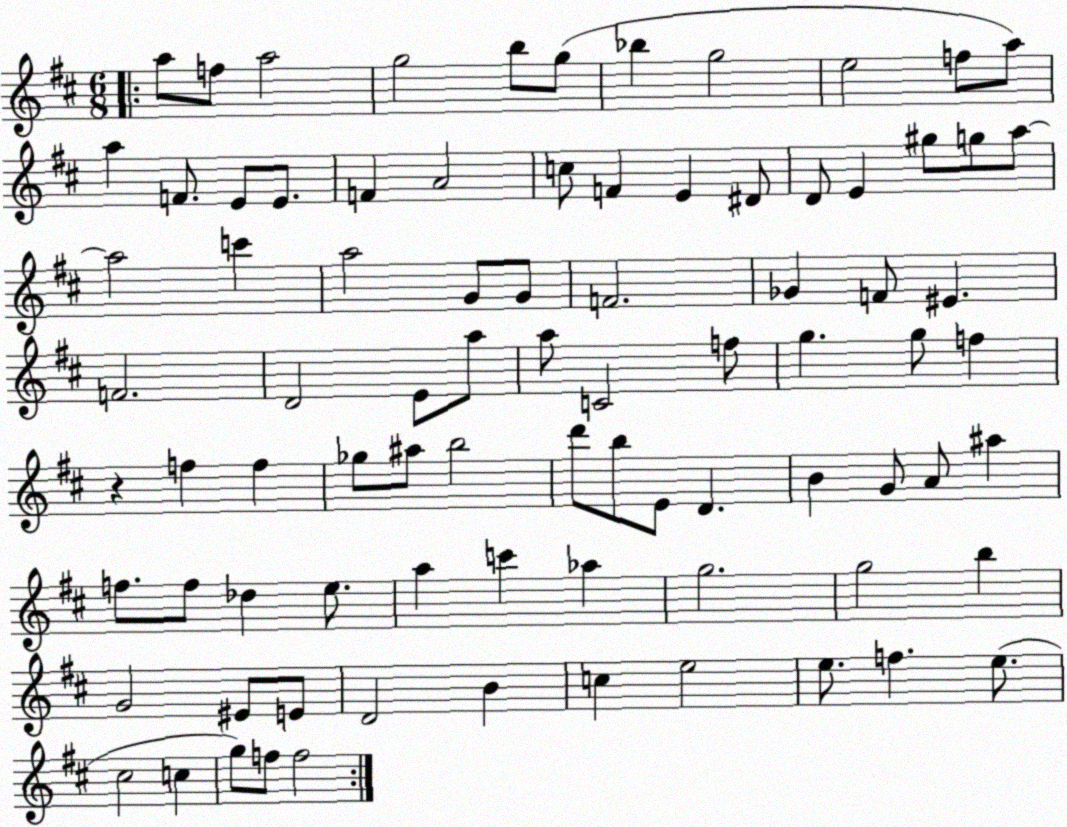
X:1
T:
M:6/8
L:1/8
K:D
|: a =f a4 | g4 b (g | _b2 g4 | e4 =f a) |
a2 =F3/2 E E3/2 | =F2 A4 | =c =F2 E2 ^D | D E2 ^g =g a- |
a4 =c'2 | a4 G G | =F6 | _G2 =F ^E3 |
=F6 | D4 E a | a =C4 =f | g3 g =f2 |
z2 =f2 =f2 | _g ^a b4 | d' b E D3 | B2 G A ^a2 |
=f3/2 =f _d2 e3/2 | a2 =c'2 _a2 | g6 | g4 b2 |
G4 ^E =E | D4 B2 | =c2 e4 | e3/2 =f3 (e3/2 |
c4 =c2 | g) =f =f4 :|